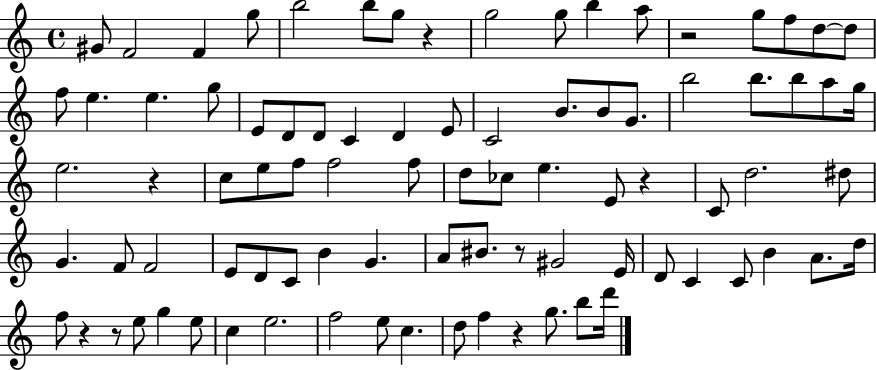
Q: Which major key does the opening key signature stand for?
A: C major